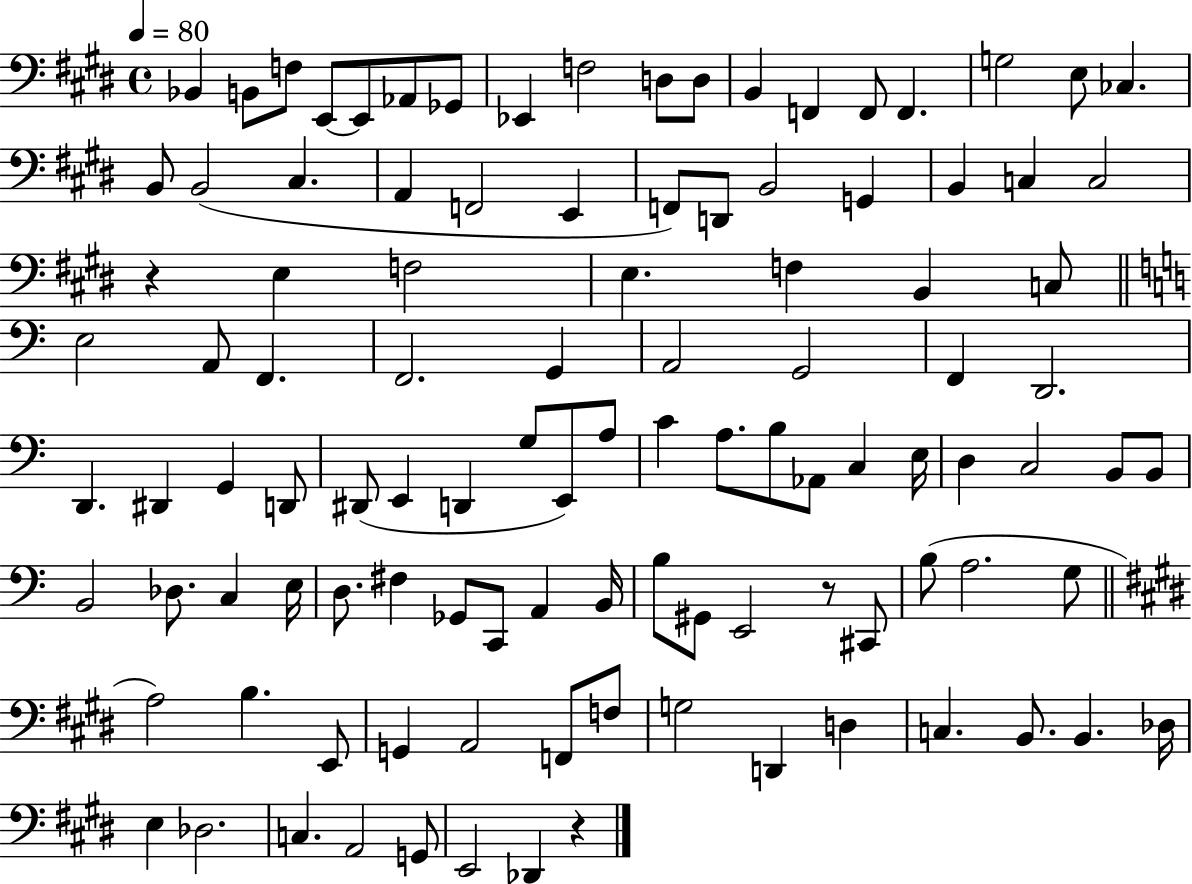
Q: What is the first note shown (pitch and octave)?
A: Bb2